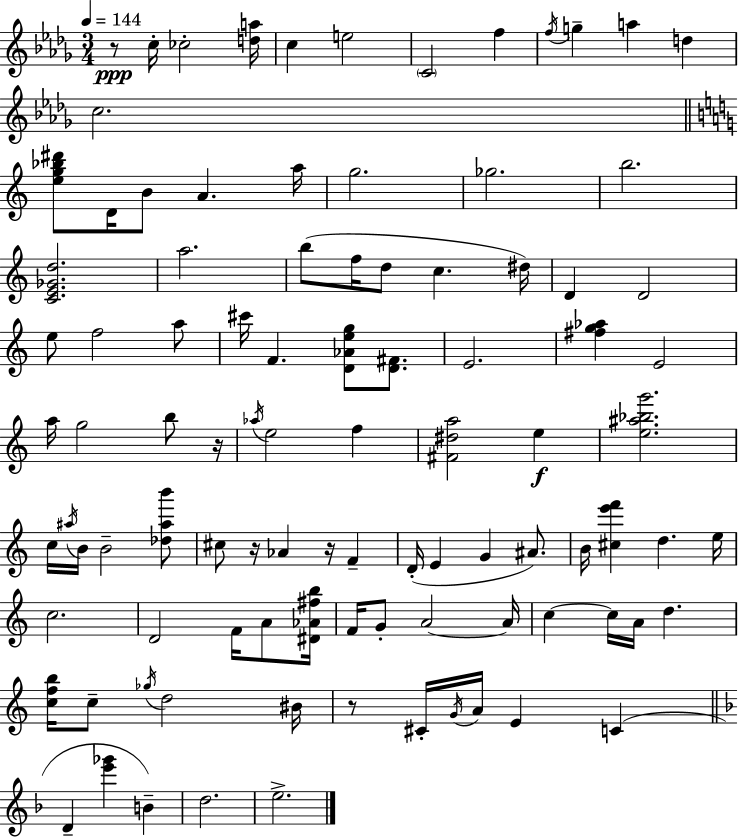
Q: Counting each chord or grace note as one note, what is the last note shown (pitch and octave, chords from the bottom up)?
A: E5